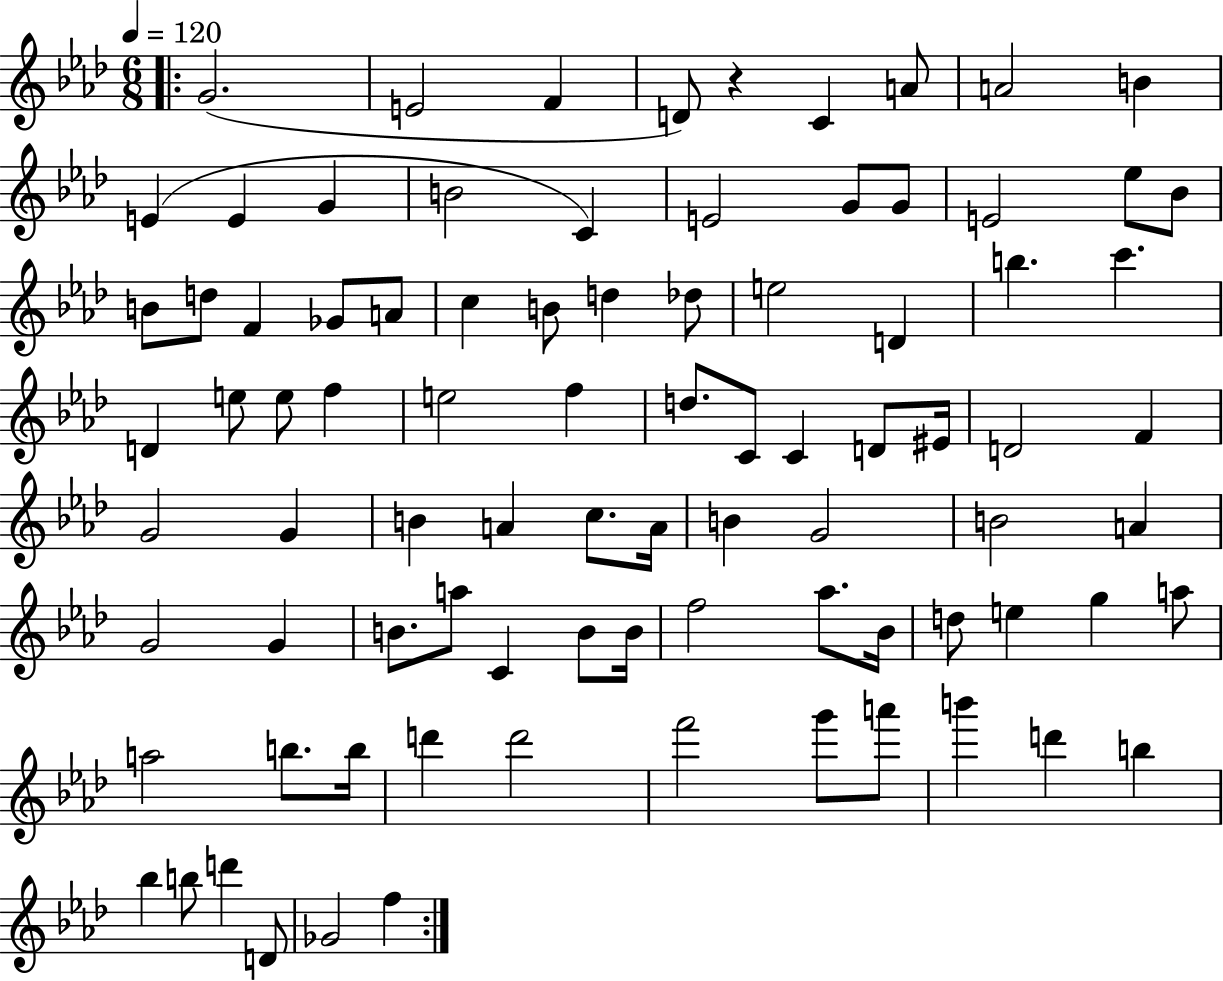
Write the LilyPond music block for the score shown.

{
  \clef treble
  \numericTimeSignature
  \time 6/8
  \key aes \major
  \tempo 4 = 120
  \repeat volta 2 { \bar ".|:" g'2.( | e'2 f'4 | d'8) r4 c'4 a'8 | a'2 b'4 | \break e'4( e'4 g'4 | b'2 c'4) | e'2 g'8 g'8 | e'2 ees''8 bes'8 | \break b'8 d''8 f'4 ges'8 a'8 | c''4 b'8 d''4 des''8 | e''2 d'4 | b''4. c'''4. | \break d'4 e''8 e''8 f''4 | e''2 f''4 | d''8. c'8 c'4 d'8 eis'16 | d'2 f'4 | \break g'2 g'4 | b'4 a'4 c''8. a'16 | b'4 g'2 | b'2 a'4 | \break g'2 g'4 | b'8. a''8 c'4 b'8 b'16 | f''2 aes''8. bes'16 | d''8 e''4 g''4 a''8 | \break a''2 b''8. b''16 | d'''4 d'''2 | f'''2 g'''8 a'''8 | b'''4 d'''4 b''4 | \break bes''4 b''8 d'''4 d'8 | ges'2 f''4 | }
}